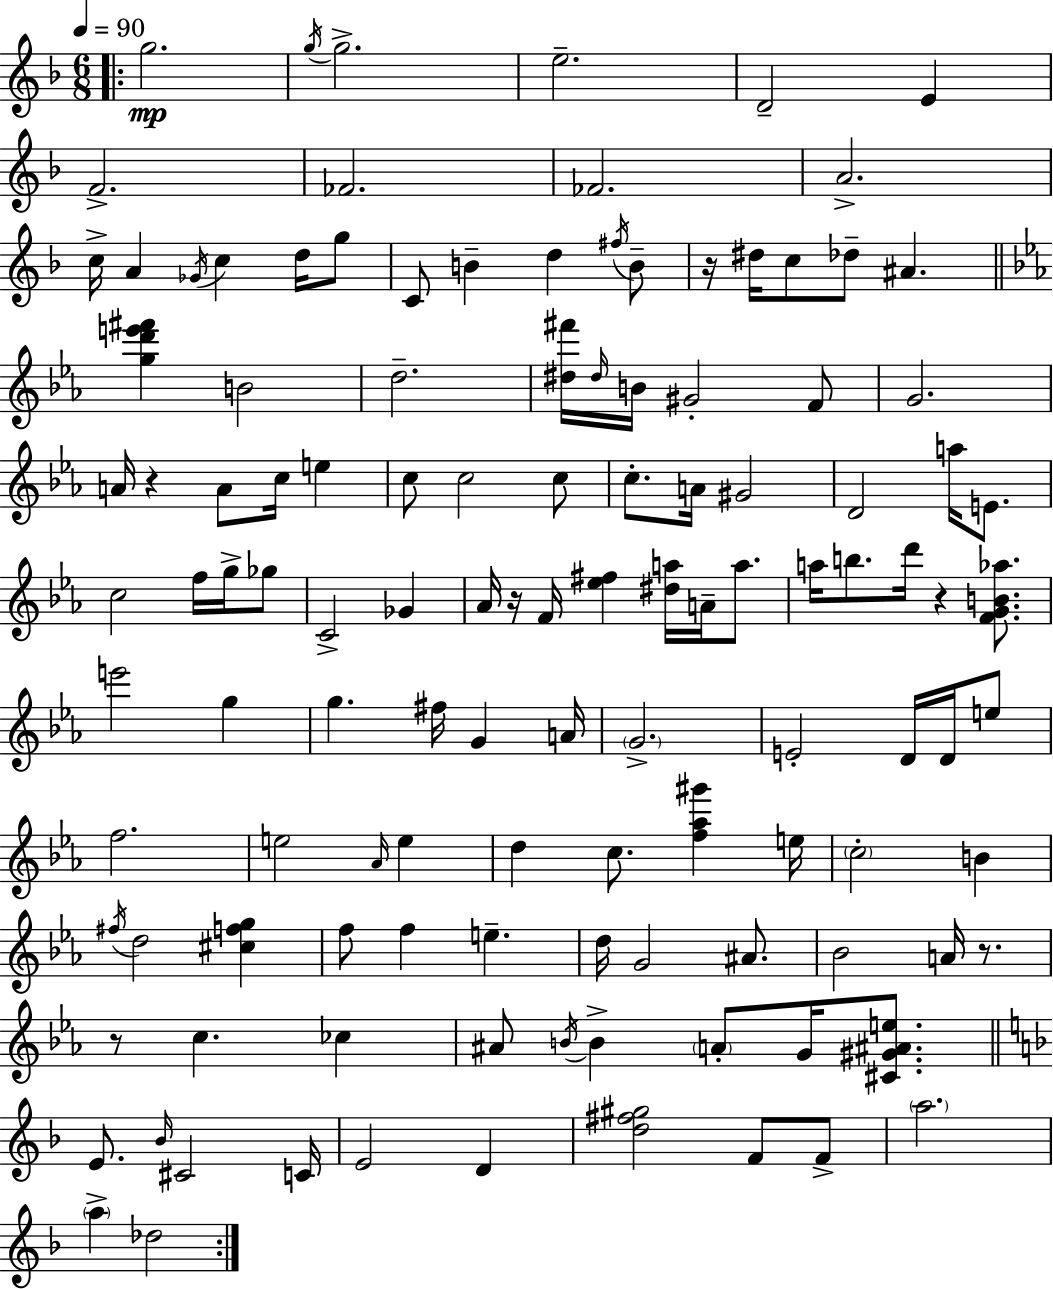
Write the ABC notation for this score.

X:1
T:
M:6/8
L:1/8
Q:1/4=90
K:Dm
|: !mp!g6 | {/g/2} !accent!g6 | !tenuto!e6 | !tenuto!D4 E2 |
!accent!F6 | _F6 | _F6 | !accent!A6 |
!accent!c/2 A2 {/_G/2} c2 d/2 =g | C !tenuto!=B2 d2 {/^f/2} !tenuto!=B | z/2 ^d/2 c !tenuto!_d ^A3 ||
K:Eb
[gd'=e'^f']2 =B4 | !tenuto!d6 | [^d^f']/2 {^d/2} =B/2 .^G4 =F | G6 |
=A/2 z2 =A c/2 =e2 | c c4 c | .c3/2 =A/2 ^G4 | D4 =a/2 =E3/2 |
c4 f/2 !accent!g/2 _g | !accent!C4 _G2 | A/2 z/2 F/2 [e^f]2 [^d=a]/2 !tenuto!=A/2 =a3/2 | =a/2 =b3/2 d'/2 z2 [FG=B_a]3/2 |
=e'4 g2 | g3 ^f/2 G2 =A/2 | !accent!G6 | .=E4 D/2 D/2 =e |
f6 | =e4 {A/2} =e2 | d2 c3/2 [fa^g']2 =e/2 | .c4 =B2 |
{/^f/2} d4 [^c=fg]2 | f f2 !tenuto!=e3 | d/2 G4 ^A3/2 | B4 =A/2 z3/2 |
z c3 _c2 | ^A {/=B/2} !accent!=B2 .=A G/2 [^C^G^A=e]3/2 ||
K:F
E3/2 {B/2} ^C4 =C/2 | E4 D2 | [d^f^g]4 =F !accent!=F | a6 |
!accent!a2 _d4 :|